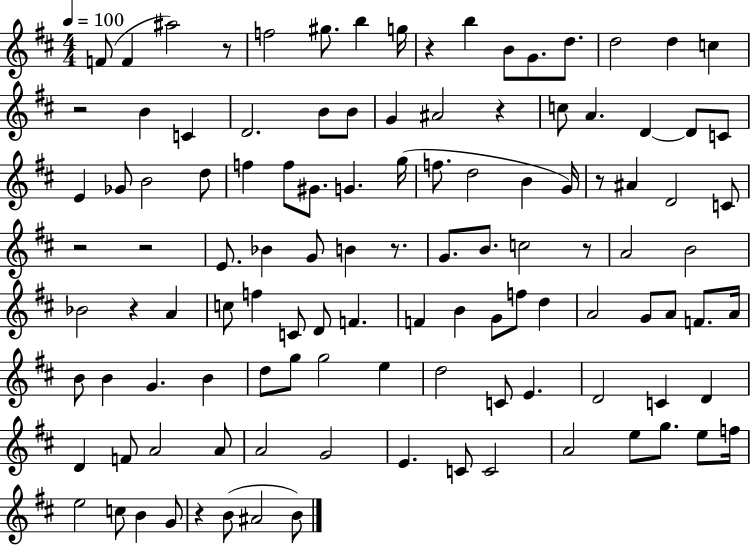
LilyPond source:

{
  \clef treble
  \numericTimeSignature
  \time 4/4
  \key d \major
  \tempo 4 = 100
  f'8( f'4 ais''2) r8 | f''2 gis''8. b''4 g''16 | r4 b''4 b'8 g'8. d''8. | d''2 d''4 c''4 | \break r2 b'4 c'4 | d'2. b'8 b'8 | g'4 ais'2 r4 | c''8 a'4. d'4~ d'8 c'8 | \break e'4 ges'8 b'2 d''8 | f''4 f''8 gis'8. g'4. g''16( | f''8. d''2 b'4 g'16) | r8 ais'4 d'2 c'8 | \break r2 r2 | e'8. bes'4 g'8 b'4 r8. | g'8. b'8. c''2 r8 | a'2 b'2 | \break bes'2 r4 a'4 | c''8 f''4 c'8 d'8 f'4. | f'4 b'4 g'8 f''8 d''4 | a'2 g'8 a'8 f'8. a'16 | \break b'8 b'4 g'4. b'4 | d''8 g''8 g''2 e''4 | d''2 c'8 e'4. | d'2 c'4 d'4 | \break d'4 f'8 a'2 a'8 | a'2 g'2 | e'4. c'8 c'2 | a'2 e''8 g''8. e''8 f''16 | \break e''2 c''8 b'4 g'8 | r4 b'8( ais'2 b'8) | \bar "|."
}